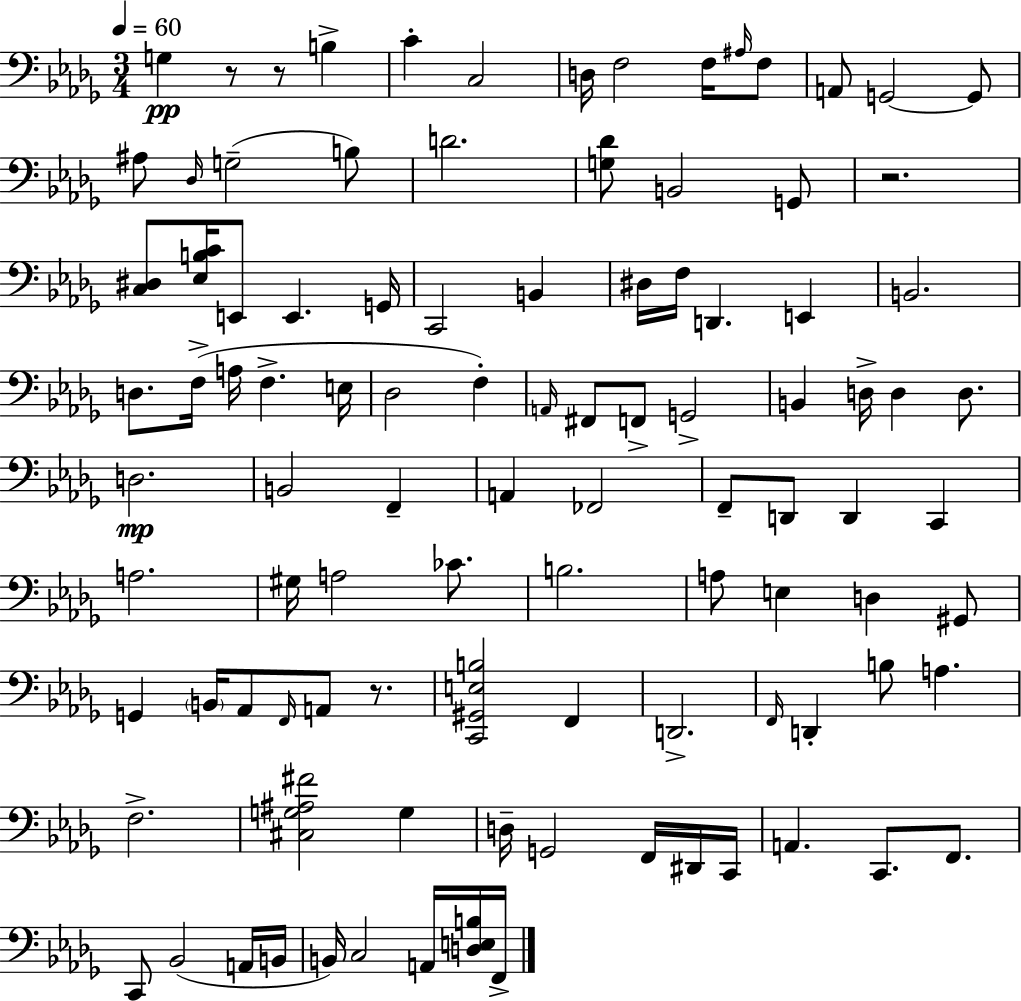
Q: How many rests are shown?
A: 4